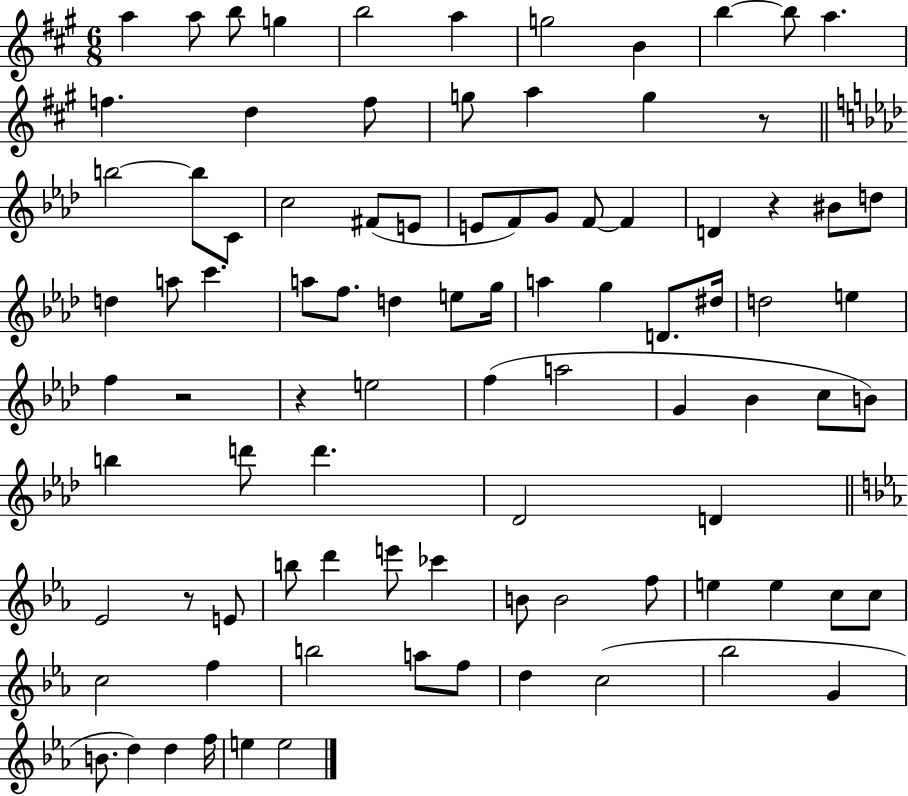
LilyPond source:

{
  \clef treble
  \numericTimeSignature
  \time 6/8
  \key a \major
  a''4 a''8 b''8 g''4 | b''2 a''4 | g''2 b'4 | b''4~ b''8 a''4. | \break f''4. d''4 f''8 | g''8 a''4 g''4 r8 | \bar "||" \break \key aes \major b''2~ b''8 c'8 | c''2 fis'8( e'8 | e'8 f'8) g'8 f'8~ f'4 | d'4 r4 bis'8 d''8 | \break d''4 a''8 c'''4. | a''8 f''8. d''4 e''8 g''16 | a''4 g''4 d'8. dis''16 | d''2 e''4 | \break f''4 r2 | r4 e''2 | f''4( a''2 | g'4 bes'4 c''8 b'8) | \break b''4 d'''8 d'''4. | des'2 d'4 | \bar "||" \break \key ees \major ees'2 r8 e'8 | b''8 d'''4 e'''8 ces'''4 | b'8 b'2 f''8 | e''4 e''4 c''8 c''8 | \break c''2 f''4 | b''2 a''8 f''8 | d''4 c''2( | bes''2 g'4 | \break b'8. d''4) d''4 f''16 | e''4 e''2 | \bar "|."
}